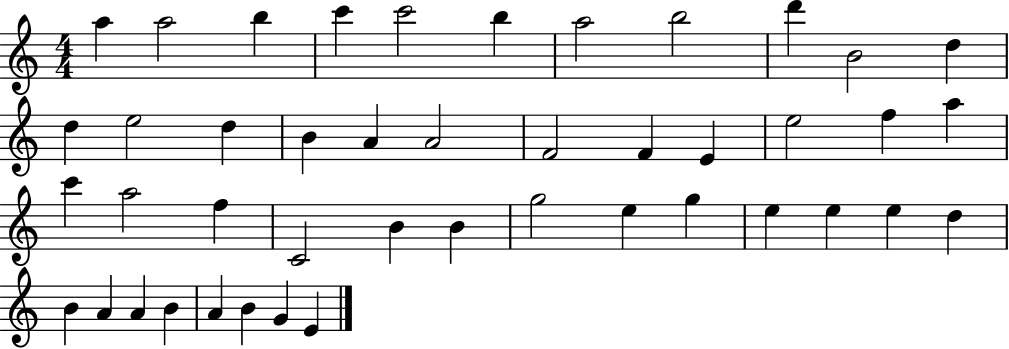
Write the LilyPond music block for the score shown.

{
  \clef treble
  \numericTimeSignature
  \time 4/4
  \key c \major
  a''4 a''2 b''4 | c'''4 c'''2 b''4 | a''2 b''2 | d'''4 b'2 d''4 | \break d''4 e''2 d''4 | b'4 a'4 a'2 | f'2 f'4 e'4 | e''2 f''4 a''4 | \break c'''4 a''2 f''4 | c'2 b'4 b'4 | g''2 e''4 g''4 | e''4 e''4 e''4 d''4 | \break b'4 a'4 a'4 b'4 | a'4 b'4 g'4 e'4 | \bar "|."
}